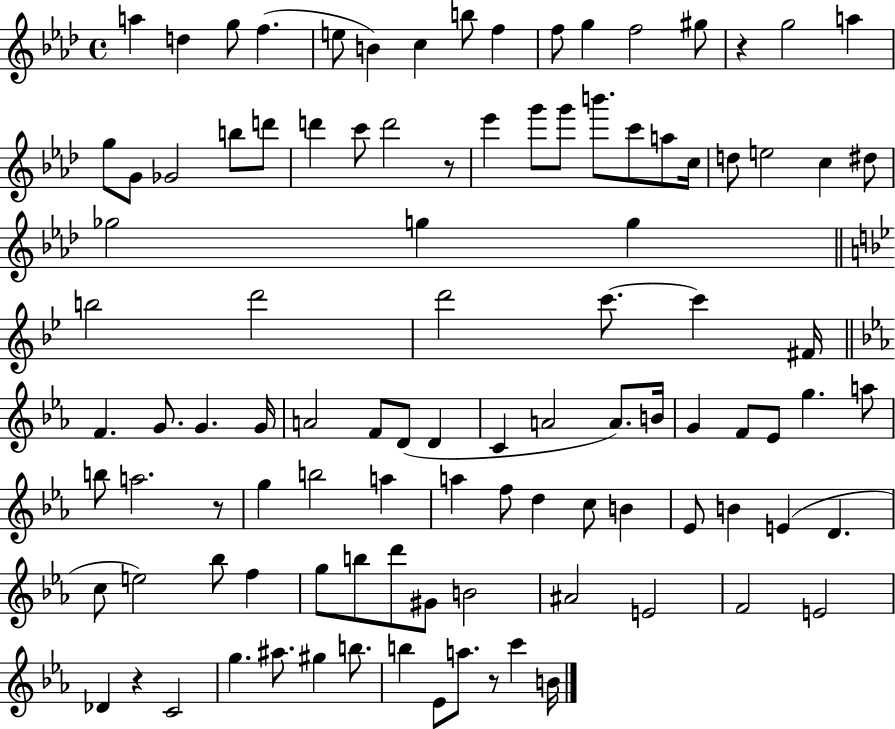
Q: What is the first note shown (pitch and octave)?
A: A5